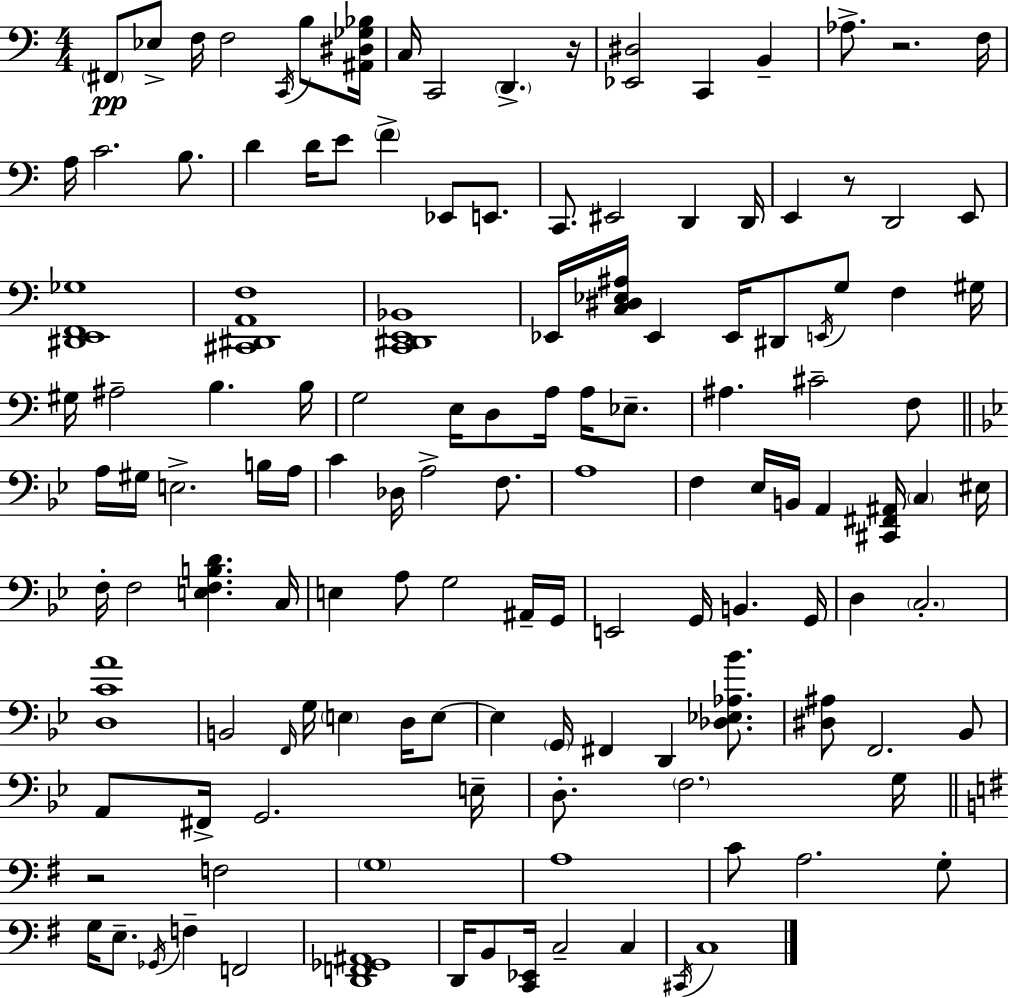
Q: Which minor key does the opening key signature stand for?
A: A minor